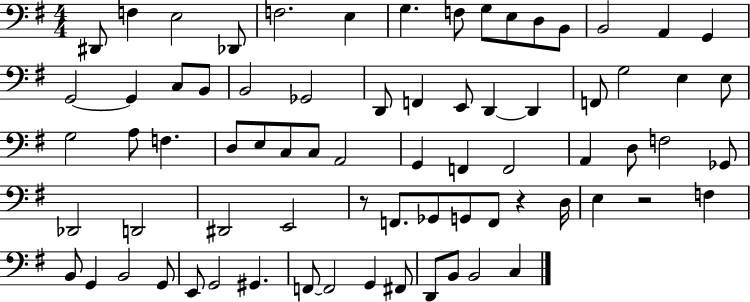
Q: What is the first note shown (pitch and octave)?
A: D#2